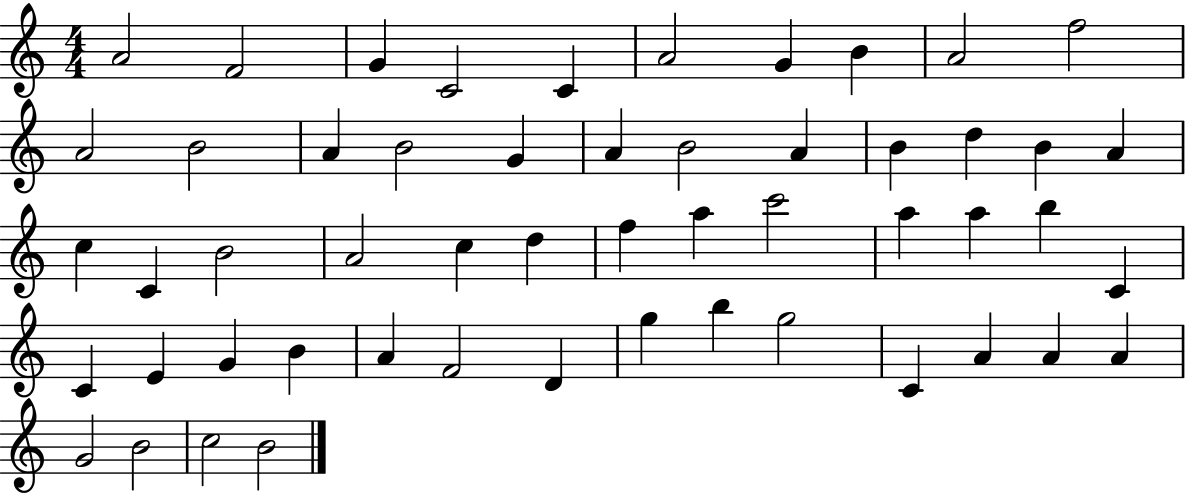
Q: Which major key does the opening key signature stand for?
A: C major